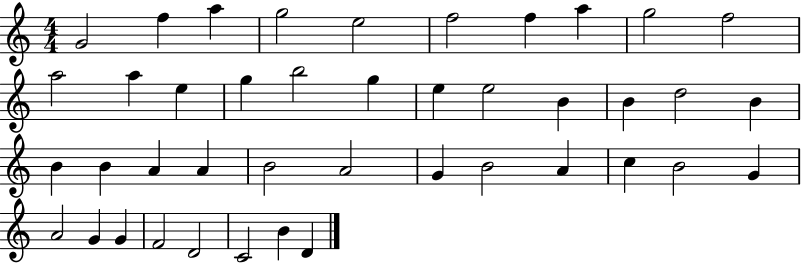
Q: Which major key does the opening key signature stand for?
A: C major